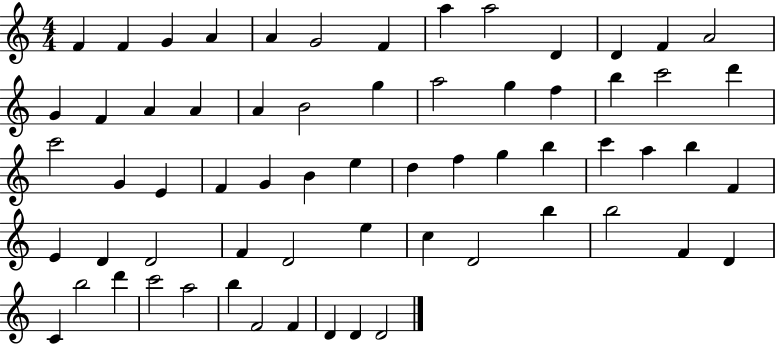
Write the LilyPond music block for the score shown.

{
  \clef treble
  \numericTimeSignature
  \time 4/4
  \key c \major
  f'4 f'4 g'4 a'4 | a'4 g'2 f'4 | a''4 a''2 d'4 | d'4 f'4 a'2 | \break g'4 f'4 a'4 a'4 | a'4 b'2 g''4 | a''2 g''4 f''4 | b''4 c'''2 d'''4 | \break c'''2 g'4 e'4 | f'4 g'4 b'4 e''4 | d''4 f''4 g''4 b''4 | c'''4 a''4 b''4 f'4 | \break e'4 d'4 d'2 | f'4 d'2 e''4 | c''4 d'2 b''4 | b''2 f'4 d'4 | \break c'4 b''2 d'''4 | c'''2 a''2 | b''4 f'2 f'4 | d'4 d'4 d'2 | \break \bar "|."
}